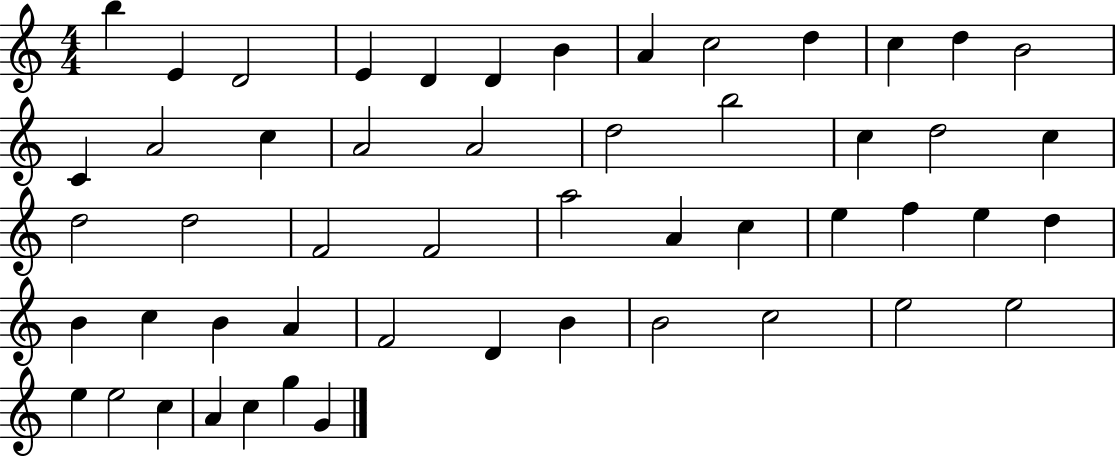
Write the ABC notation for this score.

X:1
T:
M:4/4
L:1/8
K:C
b2 E2 D4 | E2 D2 D2 B2 | A2 c4 d2 | c2 d2 B4 |
C2 A4 c2 | A4 A4 | d4 b4 | c2 d4 c2 |
d4 d4 | F4 F4 | a4 A2 c2 | e2 f2 e2 d2 |
B2 c2 B2 A2 | F4 D2 B2 | B4 c4 | e4 e4 |
e2 e4 c2 | A2 c2 g2 G2 |]